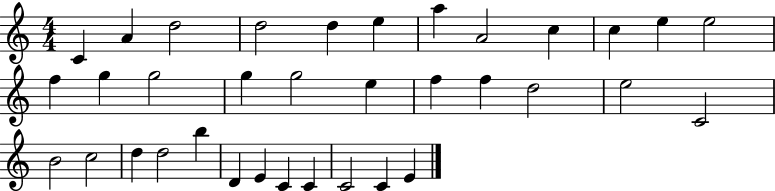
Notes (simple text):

C4/q A4/q D5/h D5/h D5/q E5/q A5/q A4/h C5/q C5/q E5/q E5/h F5/q G5/q G5/h G5/q G5/h E5/q F5/q F5/q D5/h E5/h C4/h B4/h C5/h D5/q D5/h B5/q D4/q E4/q C4/q C4/q C4/h C4/q E4/q